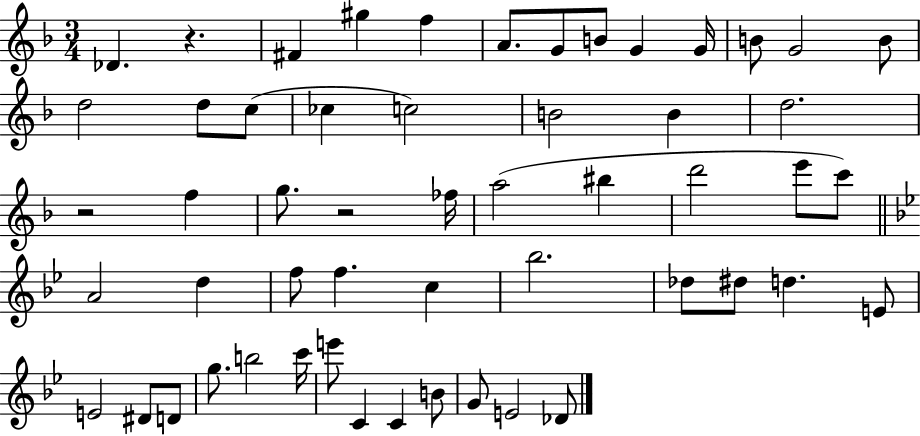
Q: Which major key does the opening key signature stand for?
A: F major